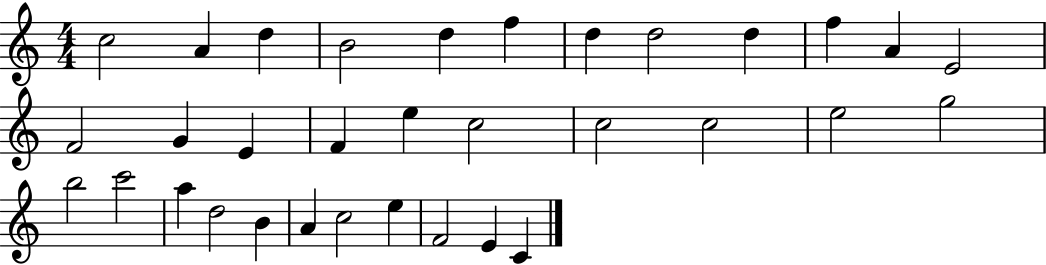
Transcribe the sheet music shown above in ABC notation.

X:1
T:
M:4/4
L:1/8
K:C
c4 A2 d2 | B4 d2 f2 | d2 d4 d2 | f2 A2 E4 |
F4 G2 E2 | F2 e2 c4 | c4 c4 | e4 g4 |
b4 c'4 | a2 d4 B2 | A2 c4 e2 | F4 E2 C2 |]